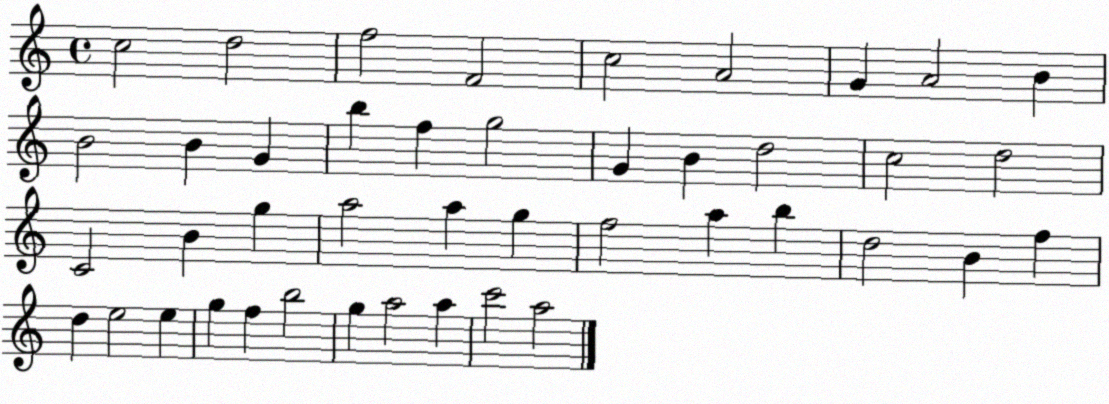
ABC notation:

X:1
T:
M:C
L:1/8
K:C
c4 d4 | f4 F4 | c4 A4 | G2 A4 B2 |
B4 B2 G2 | b2 f2 g4 | G2 B2 d4 | c4 d4 |
C4 B2 g2 | a4 a2 g2 | f4 a2 b2 | d4 B2 f2 |
d2 e4 e2 | g2 f2 b4 | g2 a4 a2 | c'4 a4 |]